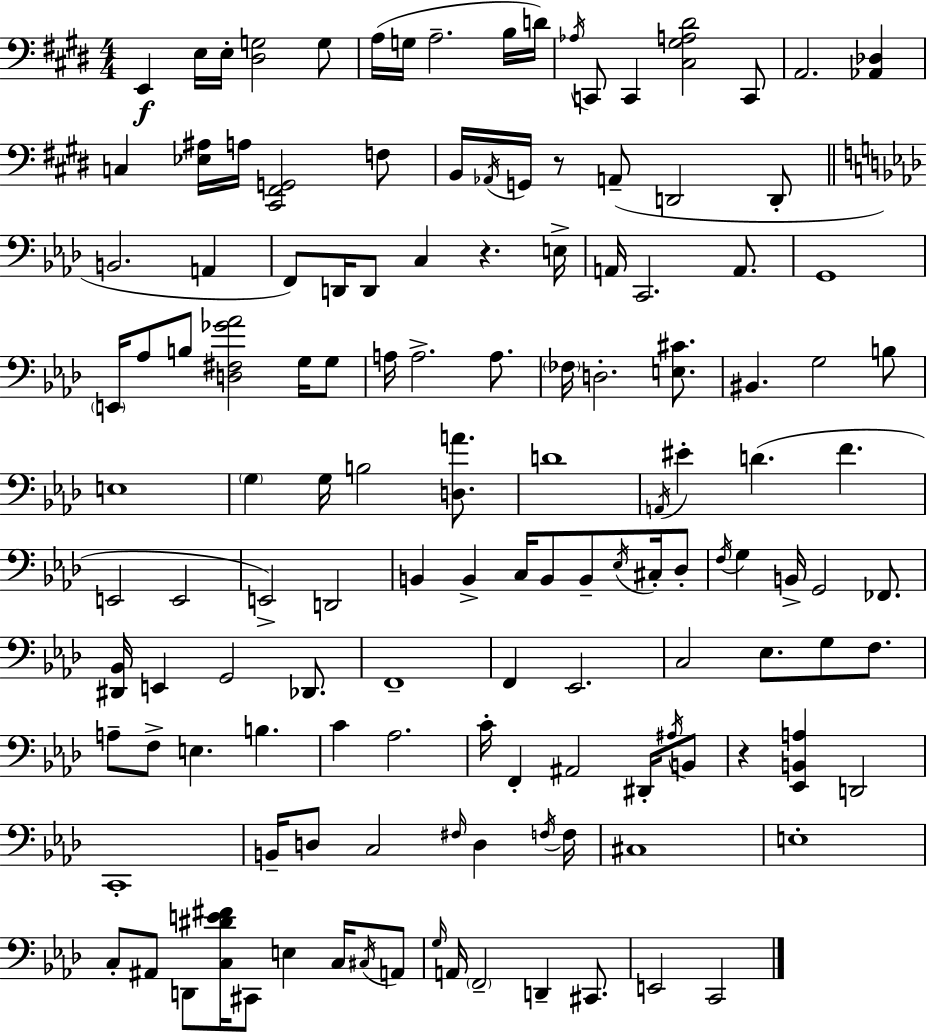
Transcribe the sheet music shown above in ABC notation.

X:1
T:
M:4/4
L:1/8
K:E clef=bass
!f!E,,2 E,/2 .E,/2 [D,=G,]4 =G, | (A,/2 =G,/2 !tenuto!A,6 B,/2 =D/2) | {/_A,/2} =C,, =C,,2 [^C,G,=A,D]4 =C,, | A,,6 [_A,,_D,]2 |
=C,2 [_E,^A,]/2 =A,/2 [^C,,F,,=G,,]4 =F, | B,,/2 {/_A,,/2} =G,,/2 z (!tenuto!=A,, =D,,4 .=D,, ||
K:Ab clef=bass
=B,,6 =A,,2 | F,,) =D,,/2 =D,, C,2 z3 !accent!=E,/2 | =A,,/2 C,,6 =A,,3/2 | G,,8 |
=E,,/2 A, =B, [=D,^F,_GA]4 =G,/2 =G, | =A,/2 !accent!=A,6 =A,3/2 | _F,/2 .=D,6 [=E,^C]3/2 | ^B,,3 G,4 =B, |
=E,8 | G,2 G,/2 =B,4 [=D,=A]3/2 | =D8 | {/=A,,/2} .^E2 (=D3 F3 |
=E,,4 =E,,4 | !accent!=E,,4) =D,,4 | =B,,2 !accent!=B,,2 C,/2 =B,, !tenuto!=B,, {/E,/2} .^C,/2 .D, | {/F,/2} G,2 !accent!=B,,/2 G,,4 _F,,3/2 |
[^D,,B,,]/2 =E,,2 G,,4 _D,,3/2 | !tenuto!F,,8 | F,,2 E,,6 | C,4 E,3/2 G, F,3/2 |
!tenuto!=A, !accent!F, =E,3 =B,3 | C2 A,6 | .C/2 .F,,2 ^A,,4 .^D,,/2 {/^A,/2} =B,, | z2 [E,,=B,,=A,]2 =D,,4 |
.C,,8 | !tenuto!=B,,/2 =D, C,4 {^F,/2} =D,2 {/=F,/2} =F,/2 | ^C,8 | .=E,8 |
.C, ^A,, =D,, [C,^D=E^F]/2 ^C,, =E,2 =C,/2 {/^C,/2} =A,, | {G,/2} =A,,/2 !tenuto!F,,4 !tenuto!=D,,2 ^C,,3/2 | =E,,4 C,,4 |]